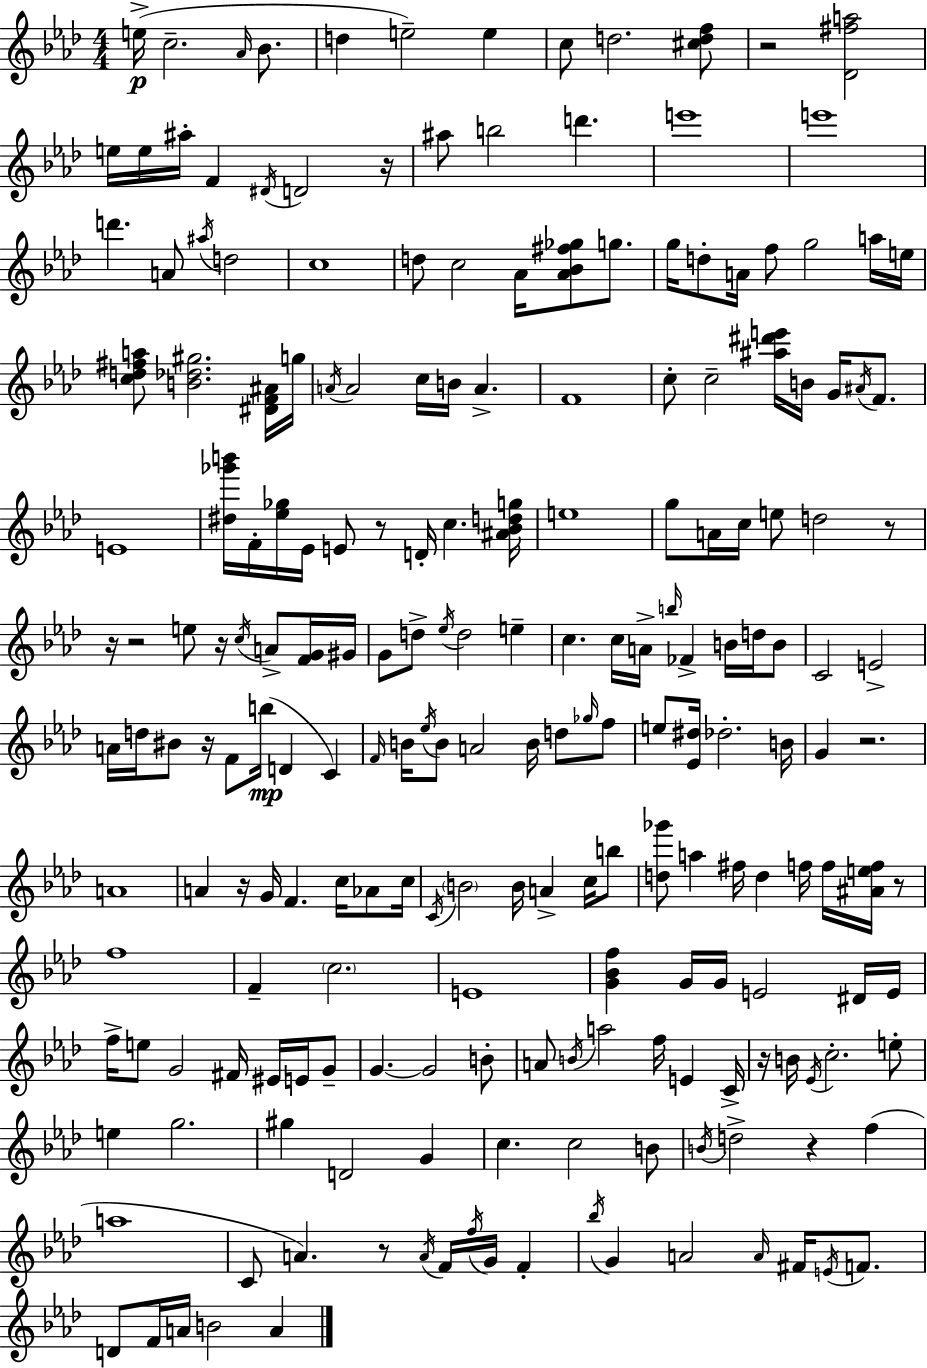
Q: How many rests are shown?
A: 14